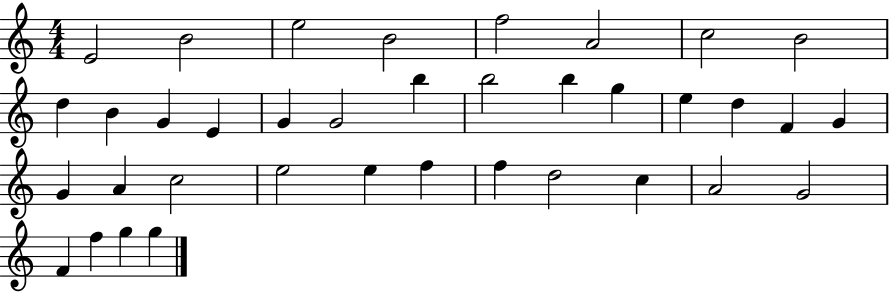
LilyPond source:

{
  \clef treble
  \numericTimeSignature
  \time 4/4
  \key c \major
  e'2 b'2 | e''2 b'2 | f''2 a'2 | c''2 b'2 | \break d''4 b'4 g'4 e'4 | g'4 g'2 b''4 | b''2 b''4 g''4 | e''4 d''4 f'4 g'4 | \break g'4 a'4 c''2 | e''2 e''4 f''4 | f''4 d''2 c''4 | a'2 g'2 | \break f'4 f''4 g''4 g''4 | \bar "|."
}